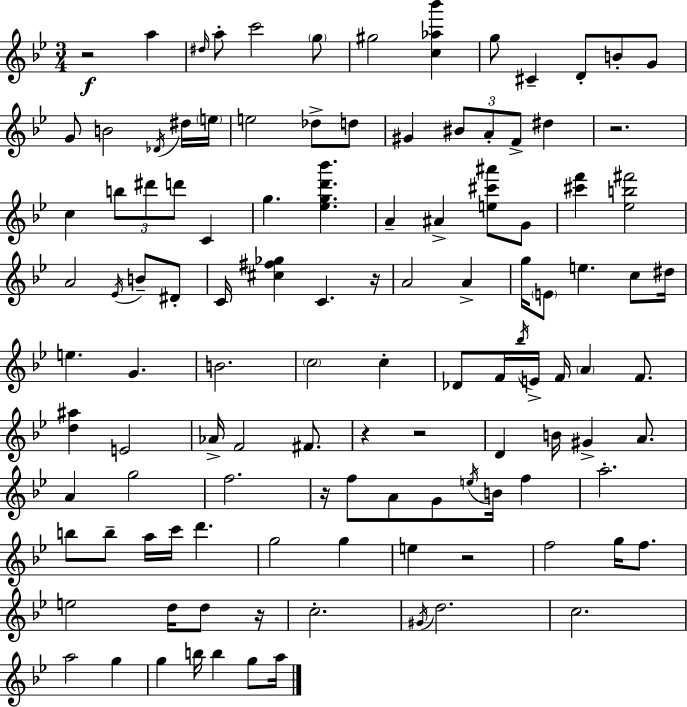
{
  \clef treble
  \numericTimeSignature
  \time 3/4
  \key bes \major
  r2\f a''4 | \grace { dis''16 } a''8-. c'''2 \parenthesize g''8 | gis''2 <c'' aes'' bes'''>4 | g''8 cis'4-- d'8-. b'8-. g'8 | \break g'8 b'2 \acciaccatura { des'16 } dis''16 \parenthesize e''16 | e''2 des''8-> d''8 | gis'4 \tuplet 3/2 { bis'8 a'8-. f'8-> } dis''4 | r2. | \break c''4 \tuplet 3/2 { b''8 dis'''8 d'''8 } c'4 | g''4. <ees'' g'' d''' bes'''>4. | a'4-- ais'4-> <e'' cis''' ais'''>8 g'8 | <cis''' f'''>4 <ees'' b'' fis'''>2 | \break a'2 \acciaccatura { ees'16 } b'8-- dis'8-. | c'16 <cis'' fis'' ges''>4 c'4. r16 | a'2 a'4-> | g''16 \parenthesize e'8 e''4. c''8 dis''16 | \break e''4. g'4. | b'2. | \parenthesize c''2 c''4-. | des'8 f'16 \acciaccatura { bes''16 } e'16-> f'16 \parenthesize a'4 f'8. | \break <d'' ais''>4 e'2 | aes'16-> f'2 fis'8. | r4 r2 | d'4 b'16 gis'4-> a'8. | \break a'4 g''2 | f''2. | r16 f''8 a'8 g'8 \acciaccatura { e''16 } b'16 f''4 | a''2.-. | \break b''8 b''8-- a''16 c'''16 d'''4. | g''2 g''4 | e''4 r2 | f''2 g''16 f''8. | \break e''2 d''16 d''8 r16 | c''2.-. | \acciaccatura { gis'16 } d''2. | c''2. | \break a''2 g''4 | g''4 b''16 b''4 g''8 a''16 | \bar "|."
}